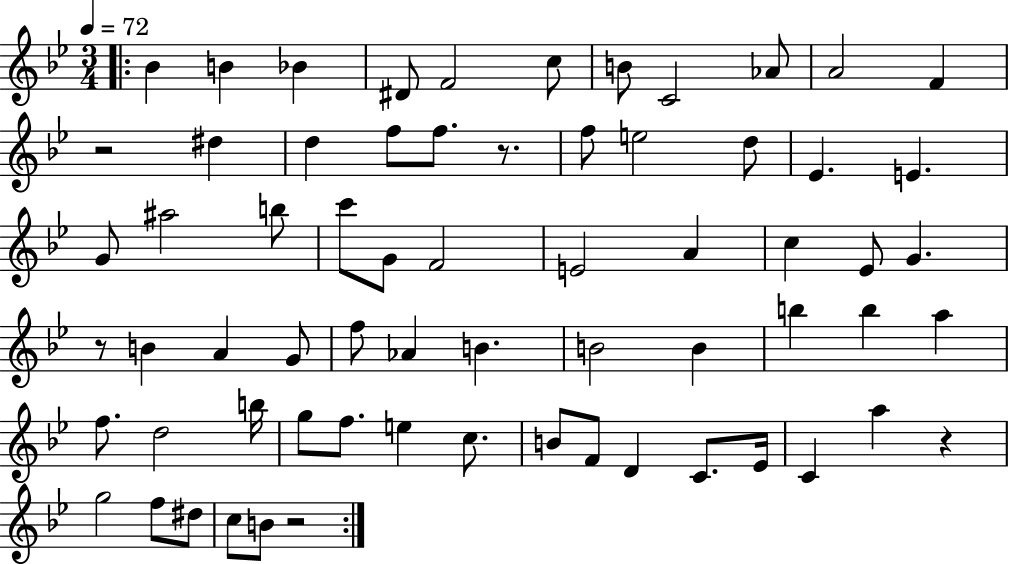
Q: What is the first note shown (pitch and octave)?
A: Bb4